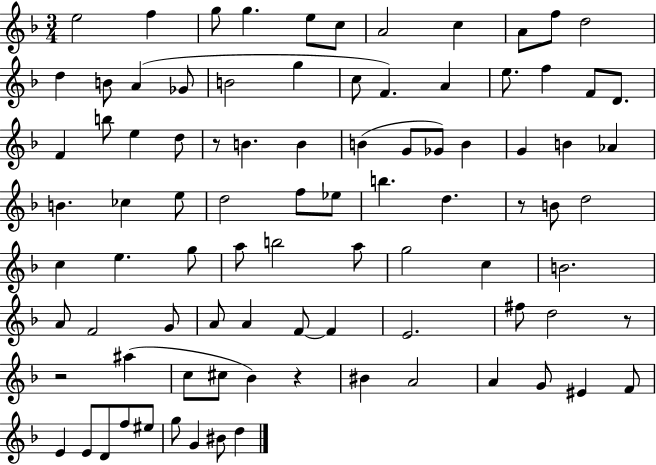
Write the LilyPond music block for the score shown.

{
  \clef treble
  \numericTimeSignature
  \time 3/4
  \key f \major
  e''2 f''4 | g''8 g''4. e''8 c''8 | a'2 c''4 | a'8 f''8 d''2 | \break d''4 b'8 a'4( ges'8 | b'2 g''4 | c''8 f'4.) a'4 | e''8. f''4 f'8 d'8. | \break f'4 b''8 e''4 d''8 | r8 b'4. b'4 | b'4( g'8 ges'8) b'4 | g'4 b'4 aes'4 | \break b'4. ces''4 e''8 | d''2 f''8 ees''8 | b''4. d''4. | r8 b'8 d''2 | \break c''4 e''4. g''8 | a''8 b''2 a''8 | g''2 c''4 | b'2. | \break a'8 f'2 g'8 | a'8 a'4 f'8~ f'4 | e'2. | fis''8 d''2 r8 | \break r2 ais''4( | c''8 cis''8 bes'4) r4 | bis'4 a'2 | a'4 g'8 eis'4 f'8 | \break e'4 e'8 d'8 f''8 eis''8 | g''8 g'4 bis'8 d''4 | \bar "|."
}